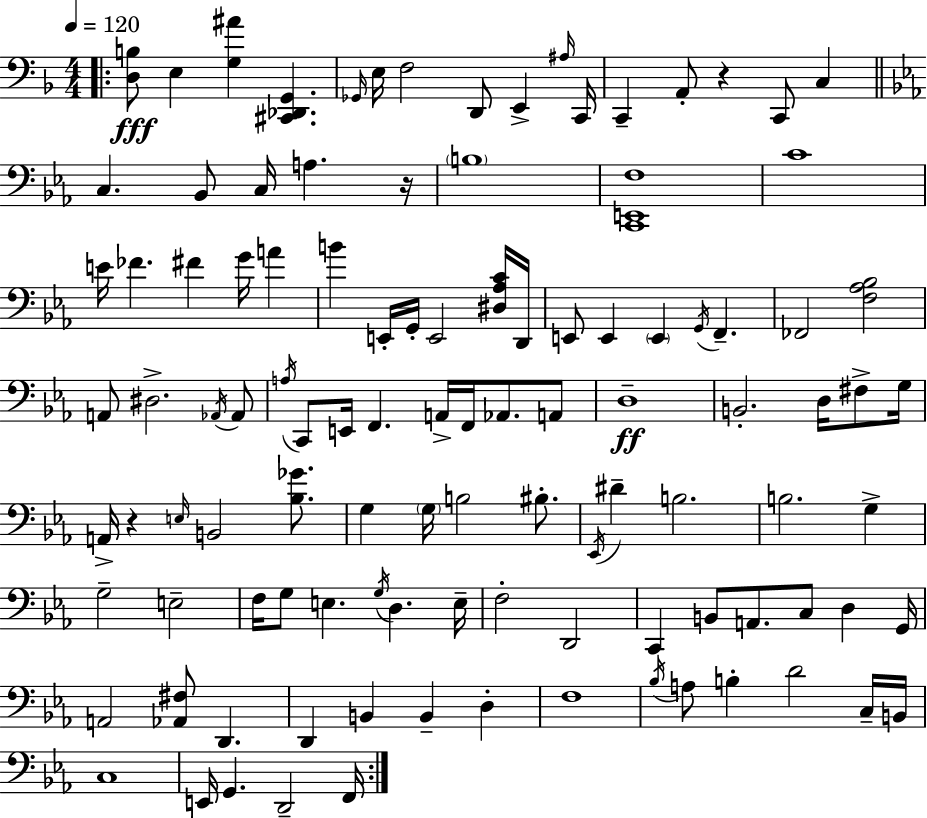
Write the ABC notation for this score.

X:1
T:
M:4/4
L:1/8
Q:1/4=120
K:F clef=bass
|: !fff![D,=B,] E,2 [G,^A]2 [^C,,_D,,G,,]3 | {_G,,/2} E,/2 F,4 D,, !accent!E,,2 {^A,/2} C,,/2 | !tenuto!C,,2 .A,, z2 C,, C,2 ||
K:Eb clef=bass
C,3 B,, C,/2 =A,3 z/2 | =B,8 | [C,,=E,,F,]8 | C8 |
=E/2 _F3 ^F2 G/2 =A2 | =B2 .=E,,/2 .G,,/2 =E,,4 [^D,A,C]/2 =D,,/2 | =E,, =E,,2 =E,,2 {/G,,/2} !tenuto!F,,3 | _F,,4 [=F,A,B,]4 |
=A,, !accent!^D,6 {/_A,,/2} _A,, | {/=A,/2} C,, =E,,/2 F,,3 !accent!=A,,/2 F,,/2 _A,,3/2 =A,, | !ff!!tenuto!D,8 | .=B,,6 D,/2 !accent!^F, G,/2 |
!accent!=A,,/2 z2 {=E,/2} =B,,4 [_B,_G]3/2 | G,2 G,/2 =B,4 .^B,3/2 | {/E,,/2} !tenuto!^D2 =B,6 | =B,6 !accent!G,2 |
!tenuto!G,4 !tenuto!=E,4 | F,/2 G, =E,3 {/G,/2} D,3 !tenuto!=E,/2 | .F,4 D,,4 | C,,2 =B,, =A,,3/2 C, D,2 G,,/2 |
=A,,4 [_A,,^F,] D,,3 | D,,2 =B,,2 !tenuto!=B,,2 .D,2 | F,8 | {/B,/2} =A, .=B,2 D4 !tenuto!C,/2 =B,,/2 |
C,8 | =E,,/2 G,,3 !tenuto!D,,4 F,,/2 :|